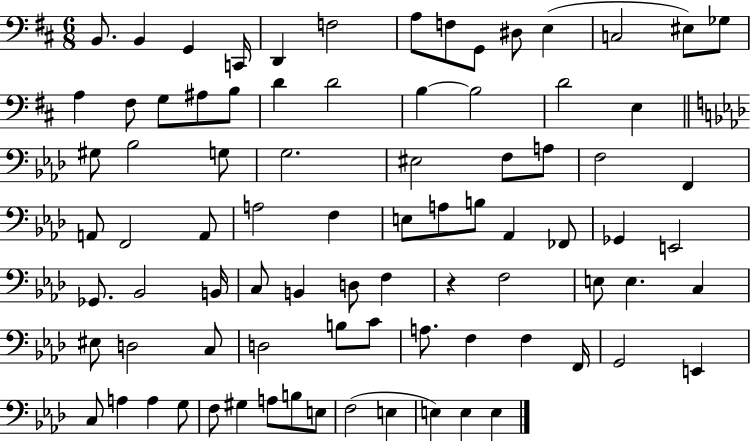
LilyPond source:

{
  \clef bass
  \numericTimeSignature
  \time 6/8
  \key d \major
  b,8. b,4 g,4 c,16 | d,4 f2 | a8 f8 g,8 dis8 e4( | c2 eis8) ges8 | \break a4 fis8 g8 ais8 b8 | d'4 d'2 | b4~ b2 | d'2 e4 | \break \bar "||" \break \key f \minor gis8 bes2 g8 | g2. | eis2 f8 a8 | f2 f,4 | \break a,8 f,2 a,8 | a2 f4 | e8 a8 b8 aes,4 fes,8 | ges,4 e,2 | \break ges,8. bes,2 b,16 | c8 b,4 d8 f4 | r4 f2 | e8 e4. c4 | \break eis8 d2 c8 | d2 b8 c'8 | a8. f4 f4 f,16 | g,2 e,4 | \break c8 a4 a4 g8 | f8 gis4 a8 b8 e8 | f2( e4 | e4) e4 e4 | \break \bar "|."
}